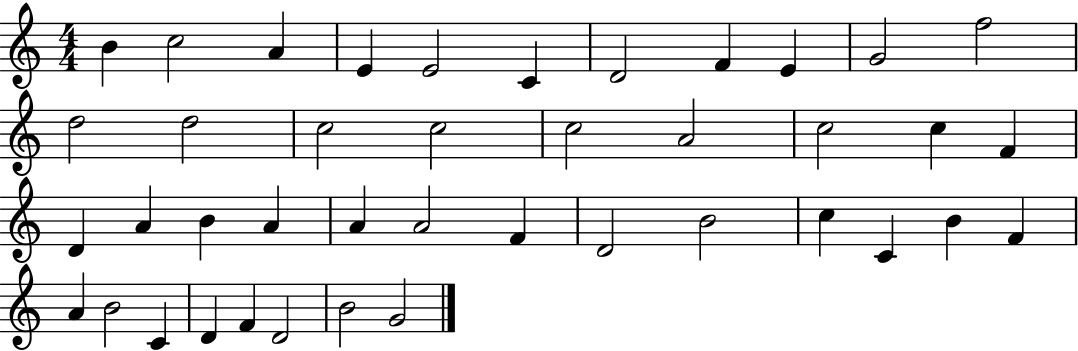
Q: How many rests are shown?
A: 0